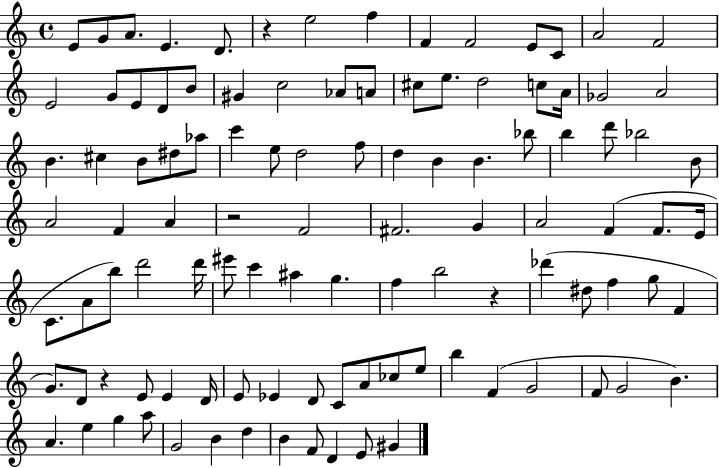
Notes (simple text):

E4/e G4/e A4/e. E4/q. D4/e. R/q E5/h F5/q F4/q F4/h E4/e C4/e A4/h F4/h E4/h G4/e E4/e D4/e B4/e G#4/q C5/h Ab4/e A4/e C#5/e E5/e. D5/h C5/e A4/s Gb4/h A4/h B4/q. C#5/q B4/e D#5/e Ab5/e C6/q E5/e D5/h F5/e D5/q B4/q B4/q. Bb5/e B5/q D6/e Bb5/h B4/e A4/h F4/q A4/q R/h F4/h F#4/h. G4/q A4/h F4/q F4/e. E4/s C4/e. A4/e B5/e D6/h D6/s E#6/e C6/q A#5/q G5/q. F5/q B5/h R/q Db6/q D#5/e F5/q G5/e F4/q G4/e. D4/e R/q E4/e E4/q D4/s E4/e Eb4/q D4/e C4/e A4/e Cb5/e E5/e B5/q F4/q G4/h F4/e G4/h B4/q. A4/q. E5/q G5/q A5/e G4/h B4/q D5/q B4/q F4/e D4/q E4/e G#4/q